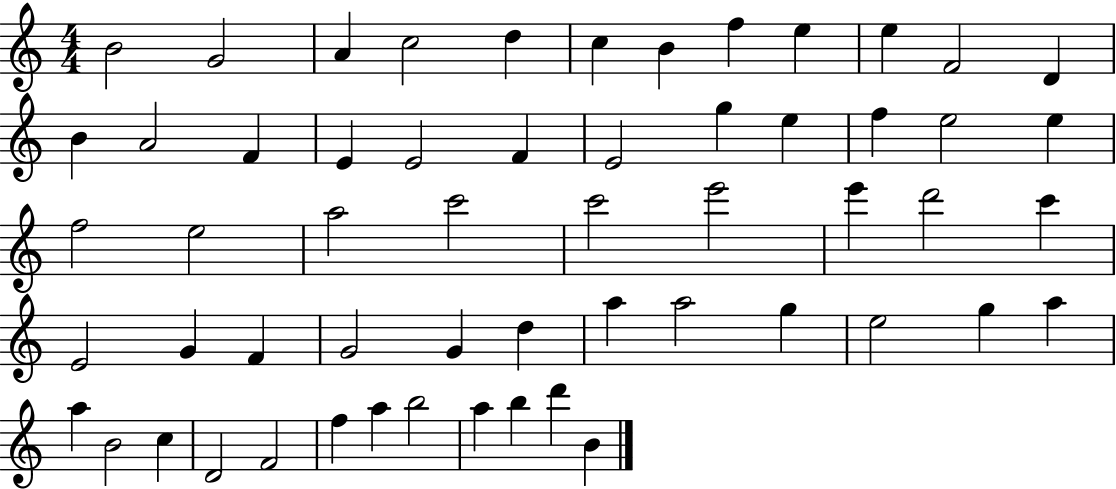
{
  \clef treble
  \numericTimeSignature
  \time 4/4
  \key c \major
  b'2 g'2 | a'4 c''2 d''4 | c''4 b'4 f''4 e''4 | e''4 f'2 d'4 | \break b'4 a'2 f'4 | e'4 e'2 f'4 | e'2 g''4 e''4 | f''4 e''2 e''4 | \break f''2 e''2 | a''2 c'''2 | c'''2 e'''2 | e'''4 d'''2 c'''4 | \break e'2 g'4 f'4 | g'2 g'4 d''4 | a''4 a''2 g''4 | e''2 g''4 a''4 | \break a''4 b'2 c''4 | d'2 f'2 | f''4 a''4 b''2 | a''4 b''4 d'''4 b'4 | \break \bar "|."
}